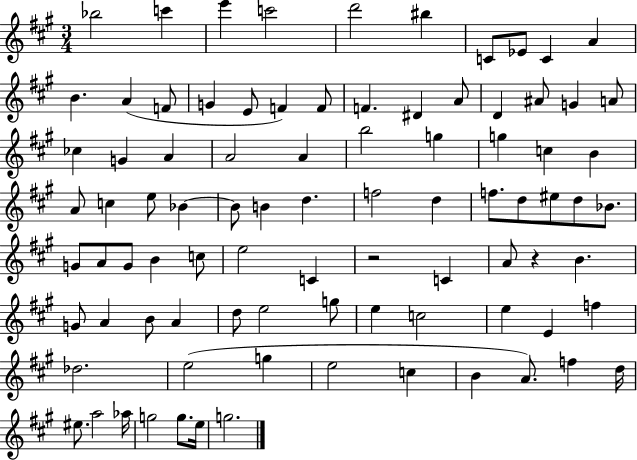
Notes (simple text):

Bb5/h C6/q E6/q C6/h D6/h B#5/q C4/e Eb4/e C4/q A4/q B4/q. A4/q F4/e G4/q E4/e F4/q F4/e F4/q. D#4/q A4/e D4/q A#4/e G4/q A4/e Cb5/q G4/q A4/q A4/h A4/q B5/h G5/q G5/q C5/q B4/q A4/e C5/q E5/e Bb4/q Bb4/e B4/q D5/q. F5/h D5/q F5/e. D5/e E#5/e D5/e Bb4/e. G4/e A4/e G4/e B4/q C5/e E5/h C4/q R/h C4/q A4/e R/q B4/q. G4/e A4/q B4/e A4/q D5/e E5/h G5/e E5/q C5/h E5/q E4/q F5/q Db5/h. E5/h G5/q E5/h C5/q B4/q A4/e. F5/q D5/s E#5/e. A5/h Ab5/s G5/h G5/e. E5/s G5/h.